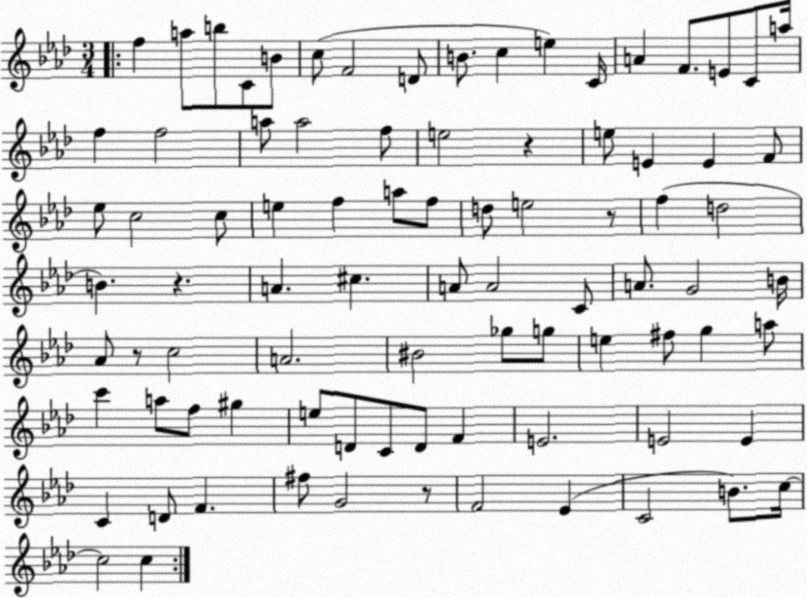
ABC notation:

X:1
T:
M:3/4
L:1/8
K:Ab
|: f2 =a =b C =B | (c F4 =D | =B3/2 c2 =e2) C/2 | =A2 F3/2 =E C =a/2 |
f2 f4 | =a =a4 f | =e4 z2 | =e =E2 =E2 F |
e c4 c | =e2 f2 =a f | =d =e4 z | (f2 =d4 |
=B3) z3 | =A3 ^c3 | =A =A4 C | =A3/2 G4 =B/2 |
A z c4 | =A6 | ^B4 _g =g | =e2 ^f g2 =a |
c'2 =a f ^g2 | =e =D C =D F2 | =E6 | =E4 =E2 |
C2 =D F3 | ^f G4 z | F4 (E2 | C4 =B3/2) c/2- |
c4 c2 :|